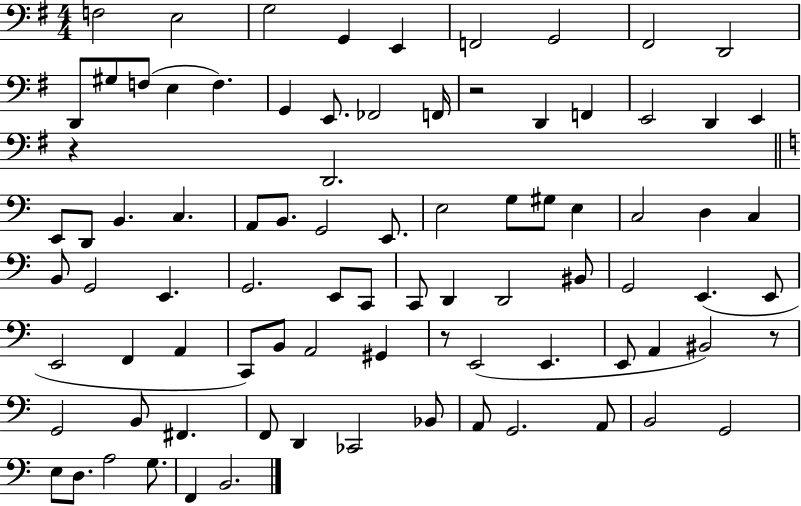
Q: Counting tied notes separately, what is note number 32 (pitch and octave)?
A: E2